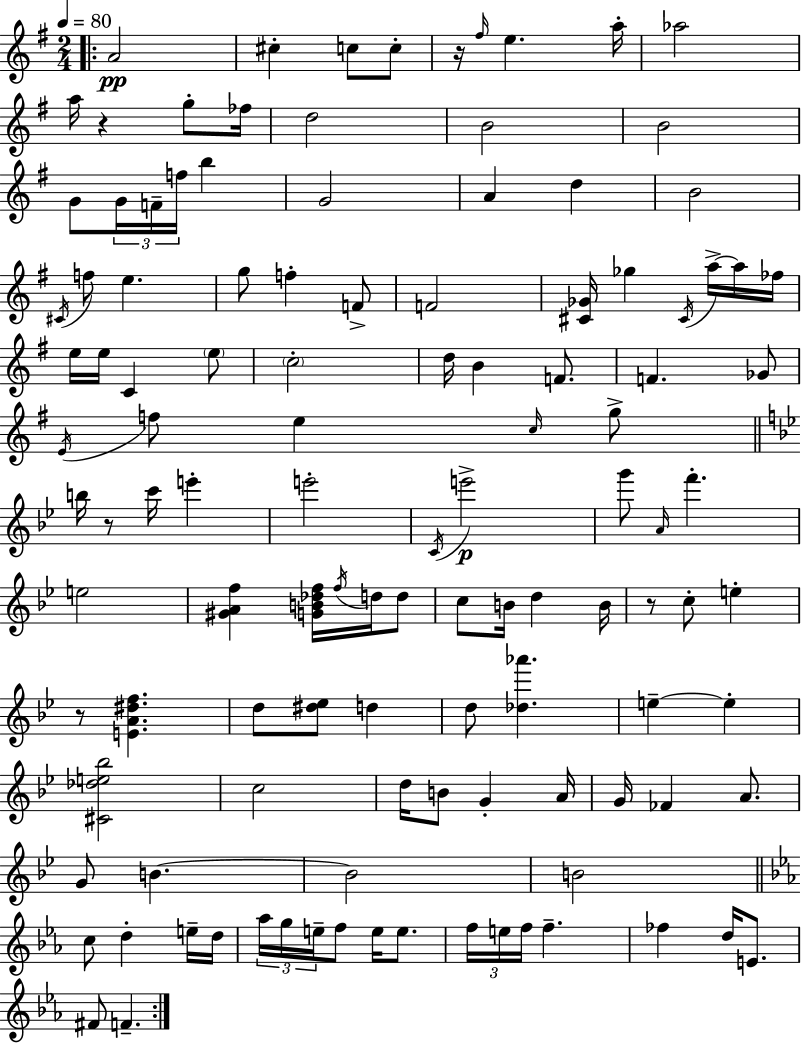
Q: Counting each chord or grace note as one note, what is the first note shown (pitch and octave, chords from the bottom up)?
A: A4